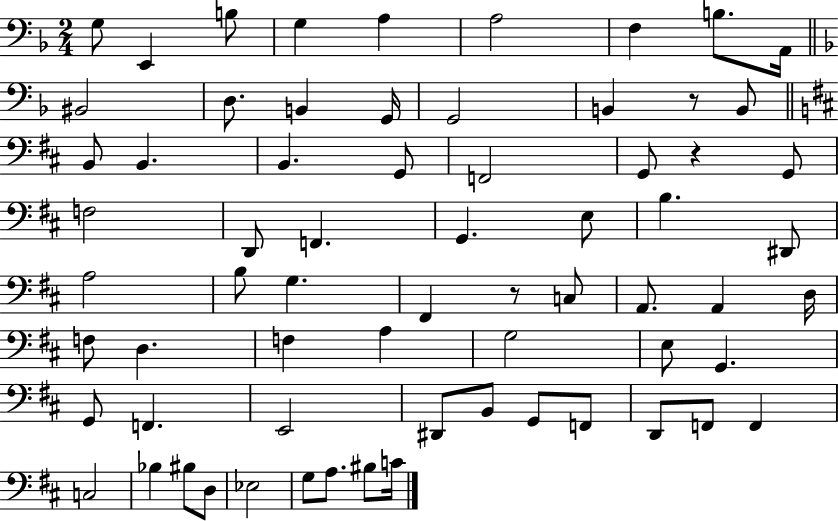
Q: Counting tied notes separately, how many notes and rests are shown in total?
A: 67